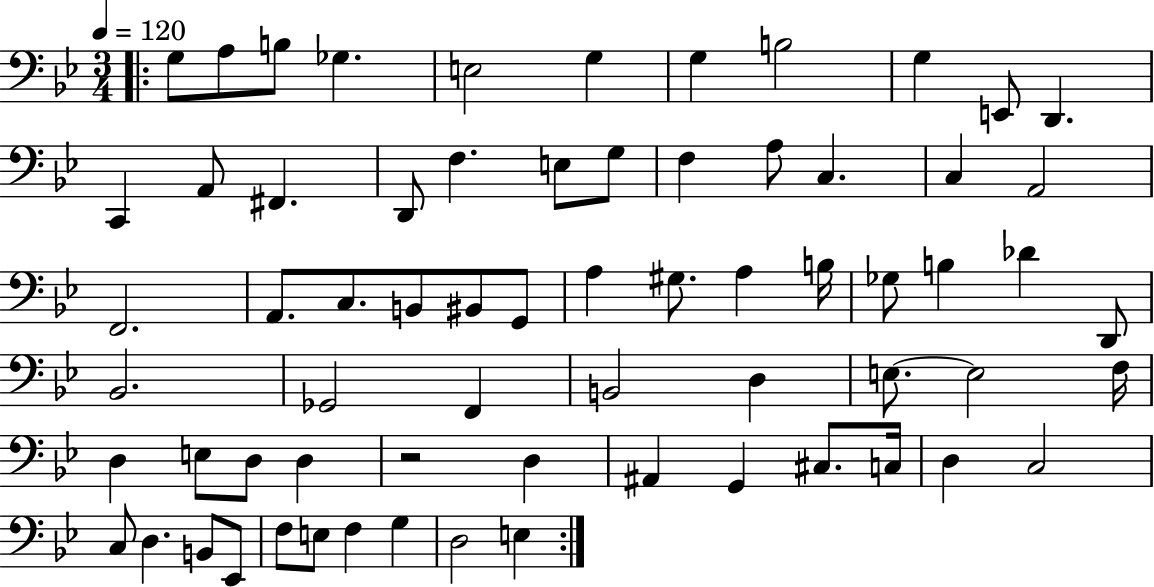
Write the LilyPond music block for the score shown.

{
  \clef bass
  \numericTimeSignature
  \time 3/4
  \key bes \major
  \tempo 4 = 120
  \repeat volta 2 { \bar ".|:" g8 a8 b8 ges4. | e2 g4 | g4 b2 | g4 e,8 d,4. | \break c,4 a,8 fis,4. | d,8 f4. e8 g8 | f4 a8 c4. | c4 a,2 | \break f,2. | a,8. c8. b,8 bis,8 g,8 | a4 gis8. a4 b16 | ges8 b4 des'4 d,8 | \break bes,2. | ges,2 f,4 | b,2 d4 | e8.~ e2 f16 | \break d4 e8 d8 d4 | r2 d4 | ais,4 g,4 cis8. c16 | d4 c2 | \break c8 d4. b,8 ees,8 | f8 e8 f4 g4 | d2 e4 | }
}